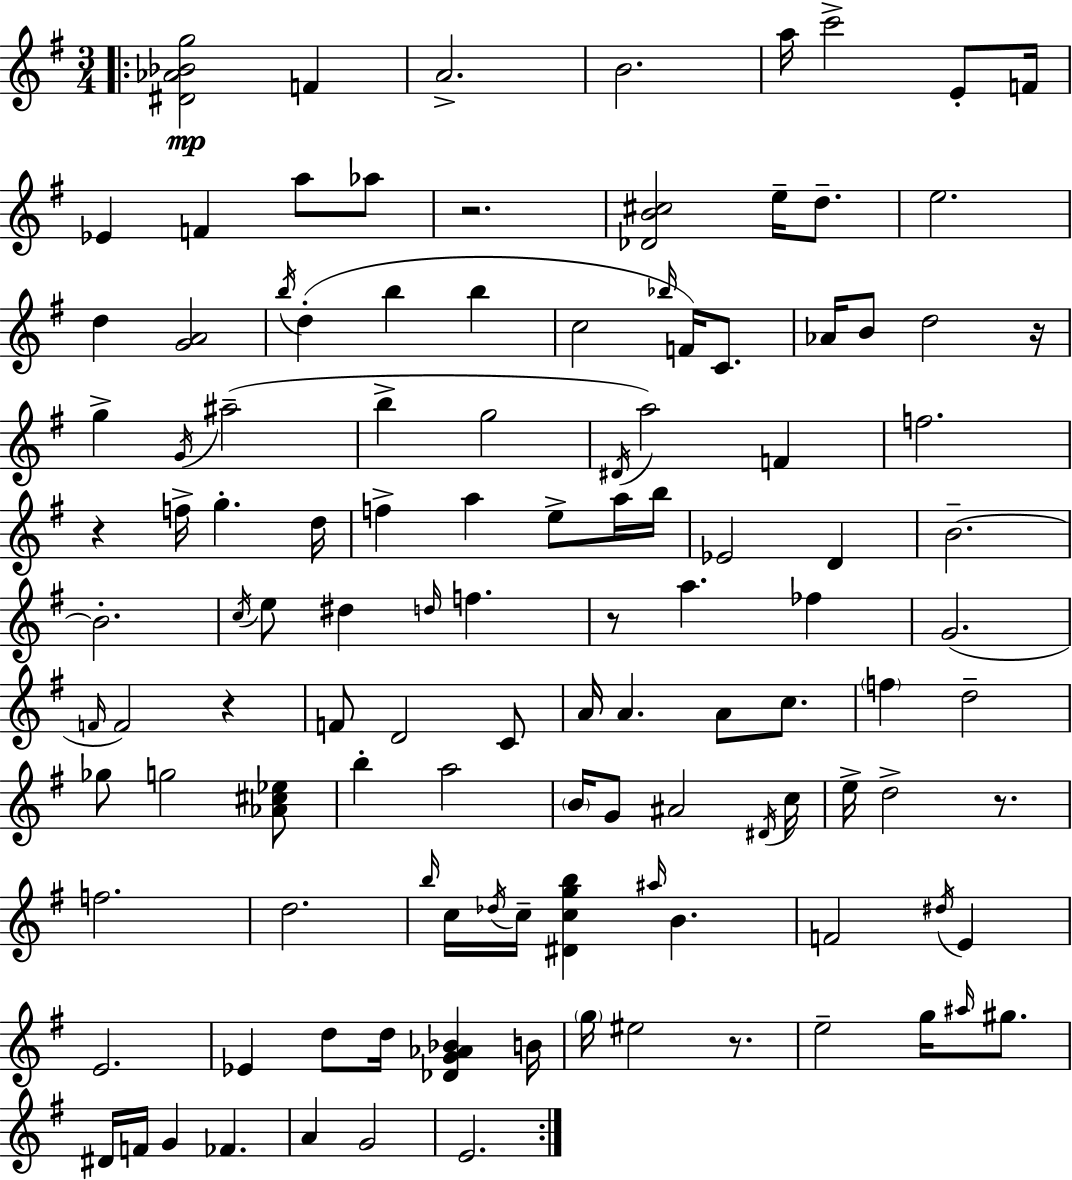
{
  \clef treble
  \numericTimeSignature
  \time 3/4
  \key e \minor
  \repeat volta 2 { \bar ".|:" <dis' aes' bes' g''>2\mp f'4 | a'2.-> | b'2. | a''16 c'''2-> e'8-. f'16 | \break ees'4 f'4 a''8 aes''8 | r2. | <des' b' cis''>2 e''16-- d''8.-- | e''2. | \break d''4 <g' a'>2 | \acciaccatura { b''16 }( d''4-. b''4 b''4 | c''2 \grace { bes''16 }) f'16 c'8. | aes'16 b'8 d''2 r16 | \break g''4-> \acciaccatura { g'16 }( ais''2-- | b''4-> g''2 | \acciaccatura { dis'16 } a''2) f'4 | f''2. | \break r4 f''16-> g''4.-. d''16 | f''4-> a''4 e''8-> a''16 b''16 | ees'2 d'4 | b'2.--~ | \break b'2.-. | \acciaccatura { c''16 } e''8 dis''4 \grace { d''16 } f''4. | r8 a''4. fes''4 | g'2.( | \break \grace { f'16 } f'2) r4 | f'8 d'2 c'8 | a'16 a'4. a'8 c''8. | \parenthesize f''4 d''2-- | \break ges''8 g''2 <aes' cis'' ees''>8 | b''4-. a''2 | \parenthesize b'16 g'8 ais'2 \acciaccatura { dis'16 } c''16 | e''16-> d''2-> r8. | \break f''2. | d''2. | \grace { b''16 } c''16 \acciaccatura { des''16 } c''16-- <dis' c'' g'' b''>4 \grace { ais''16 } b'4. | f'2 \acciaccatura { dis''16 } e'4 | \break e'2. | ees'4 d''8 d''16 <des' g' aes' bes'>4 b'16 | \parenthesize g''16 eis''2 r8. | e''2-- g''16 \grace { ais''16 } gis''8. | \break dis'16 f'16 g'4 fes'4. | a'4 g'2 | e'2. | }
}